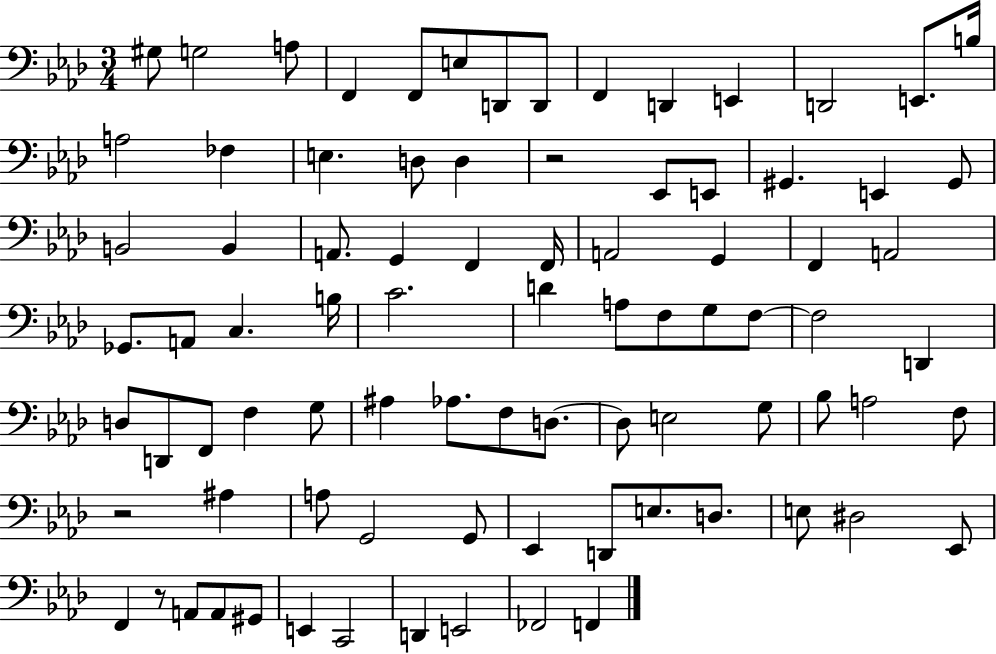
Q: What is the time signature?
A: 3/4